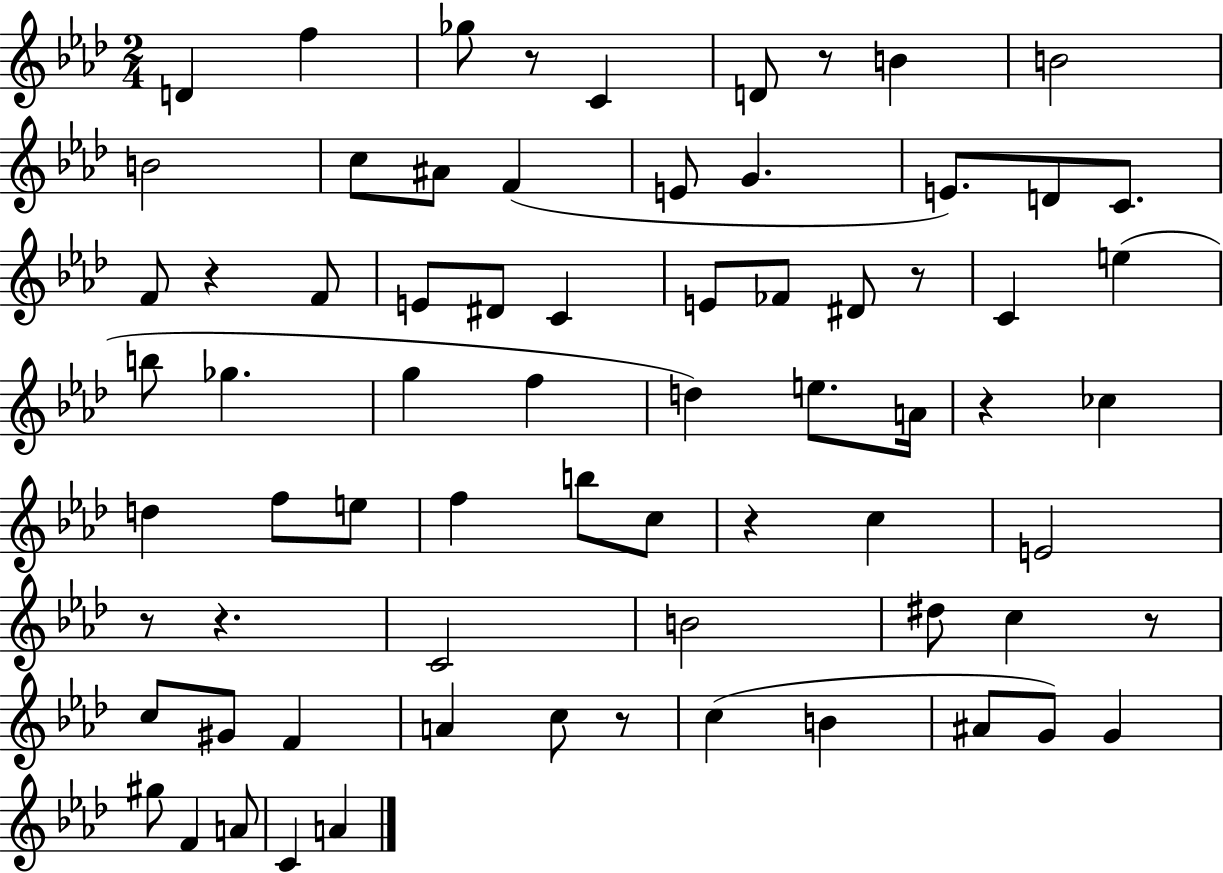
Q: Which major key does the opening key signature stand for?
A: Ab major